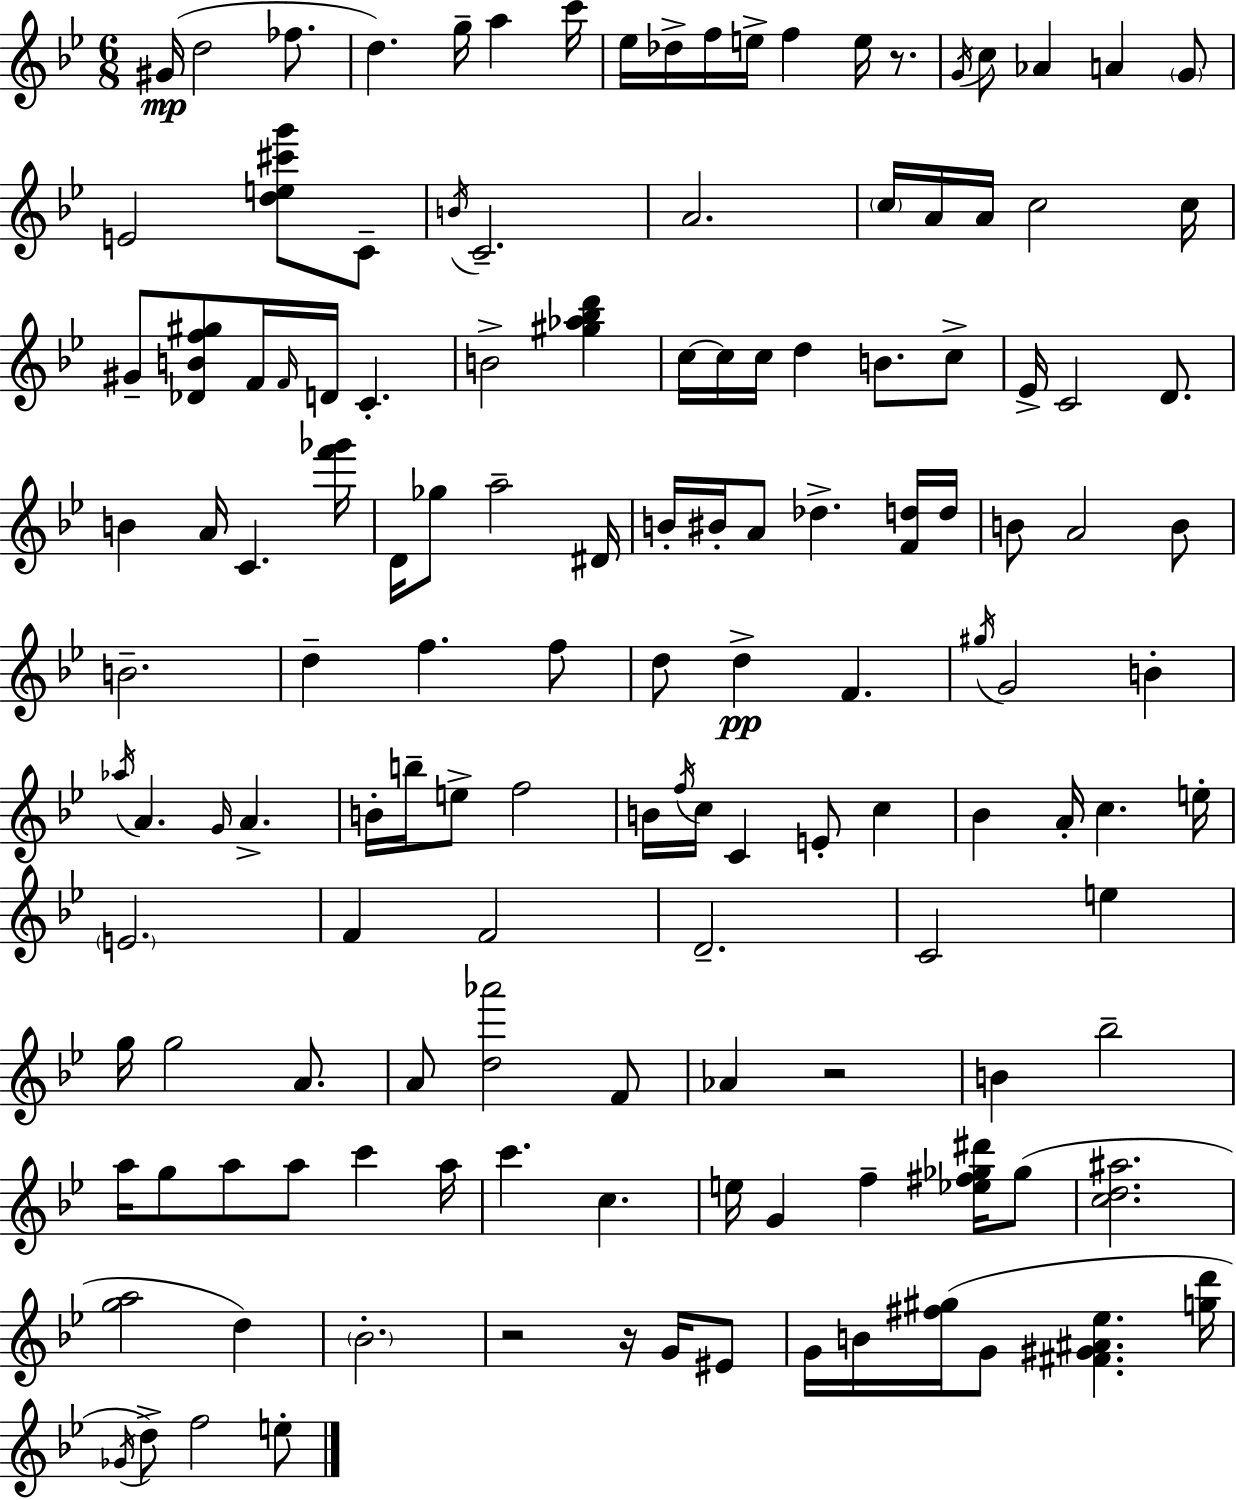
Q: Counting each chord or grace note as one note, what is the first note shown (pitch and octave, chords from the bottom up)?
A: G#4